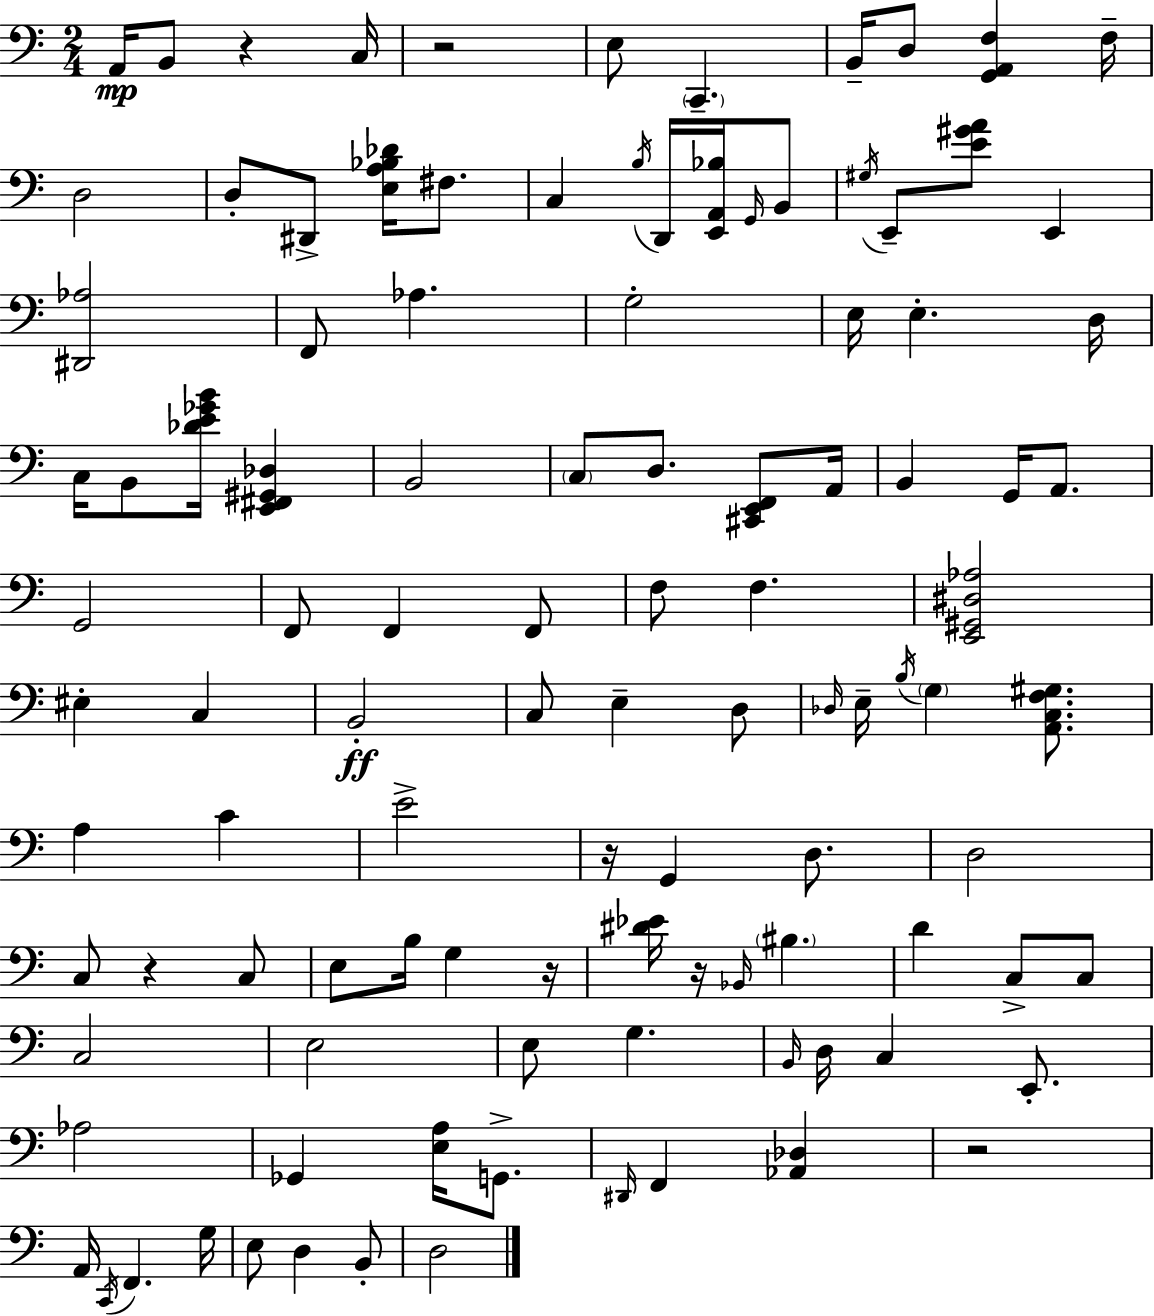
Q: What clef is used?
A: bass